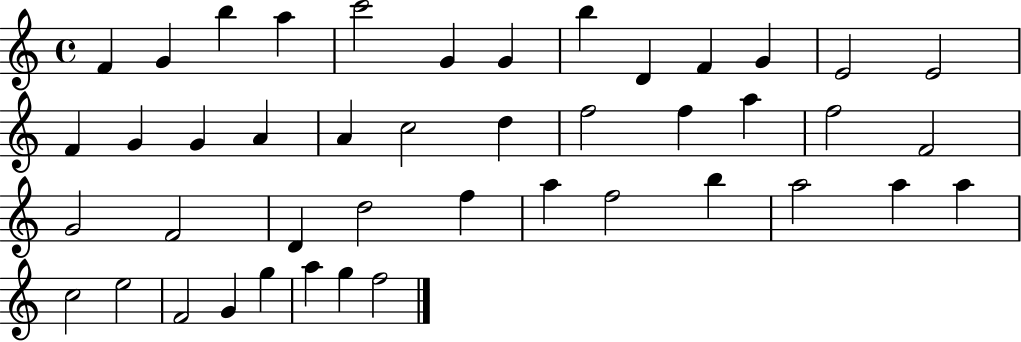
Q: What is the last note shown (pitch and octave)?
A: F5